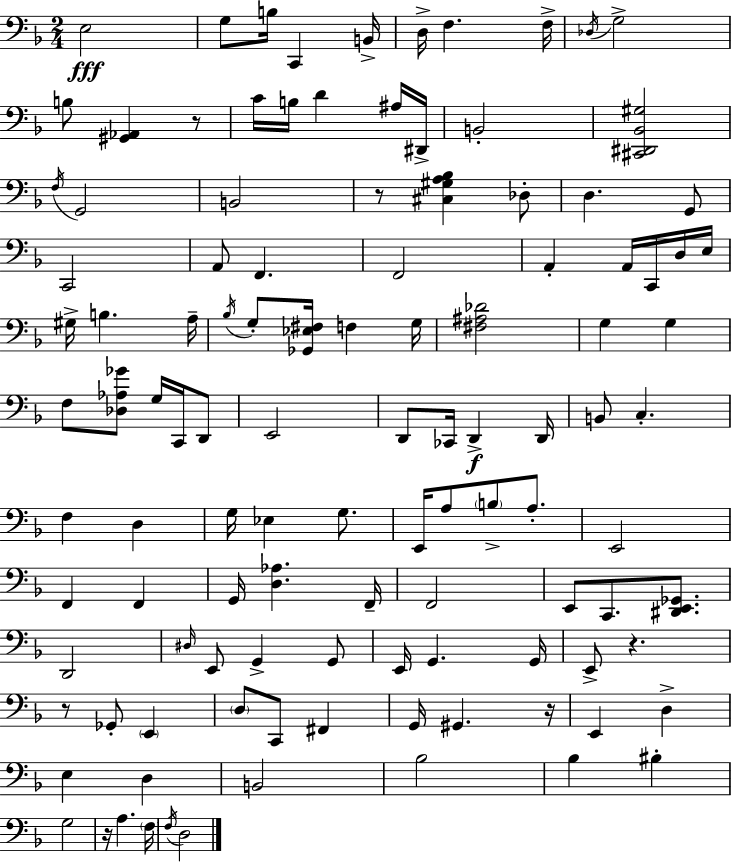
{
  \clef bass
  \numericTimeSignature
  \time 2/4
  \key f \major
  e2\fff | g8 b16 c,4 b,16-> | d16-> f4. f16-> | \acciaccatura { des16 } g2-> | \break b8 <gis, aes,>4 r8 | c'16 b16 d'4 ais16 dis,16-> | b,2-. | <cis, dis, bes, gis>2 | \break \acciaccatura { f16 } g,2 | b,2 | r8 <cis gis a bes>4 des8-. | d4. g,8 | \break c,2 | a,8 f,4. | f,2 | a,4-. a,16 c,16 d16 e16 | \break gis16-> b4. a16-- | \acciaccatura { bes16 } g8-. <ges, ees fis>16 f4 g16 | <fis ais des'>2 | g4 g4 | \break f8 <des aes ges'>8 g16 c,16 d,8 | e,2 | d,8 ces,16 d,4->\f d,16 | b,8 c4.-. | \break f4 d4 | g16 ees4 g8. | e,16 a8 \parenthesize b8-> a8.-. | e,2 | \break f,4 f,4 | g,16 <d aes>4. f,16-- | f,2 | e,8 c,8. <dis, e, ges,>8. | \break d,2 | \grace { dis16 } e,8 g,4-> g,8 | e,16 g,4. g,16 | e,8-> r4. | \break r8 ges,8-. \parenthesize e,4 | \parenthesize d8 c,8 fis,4 | g,16 gis,4. r16 | e,4 d4-> | \break e4 d4 | b,2 | bes2 | bes4 bis4-. | \break g2 | r16 a4. \parenthesize f16 | \acciaccatura { f16 } d2 | \bar "|."
}